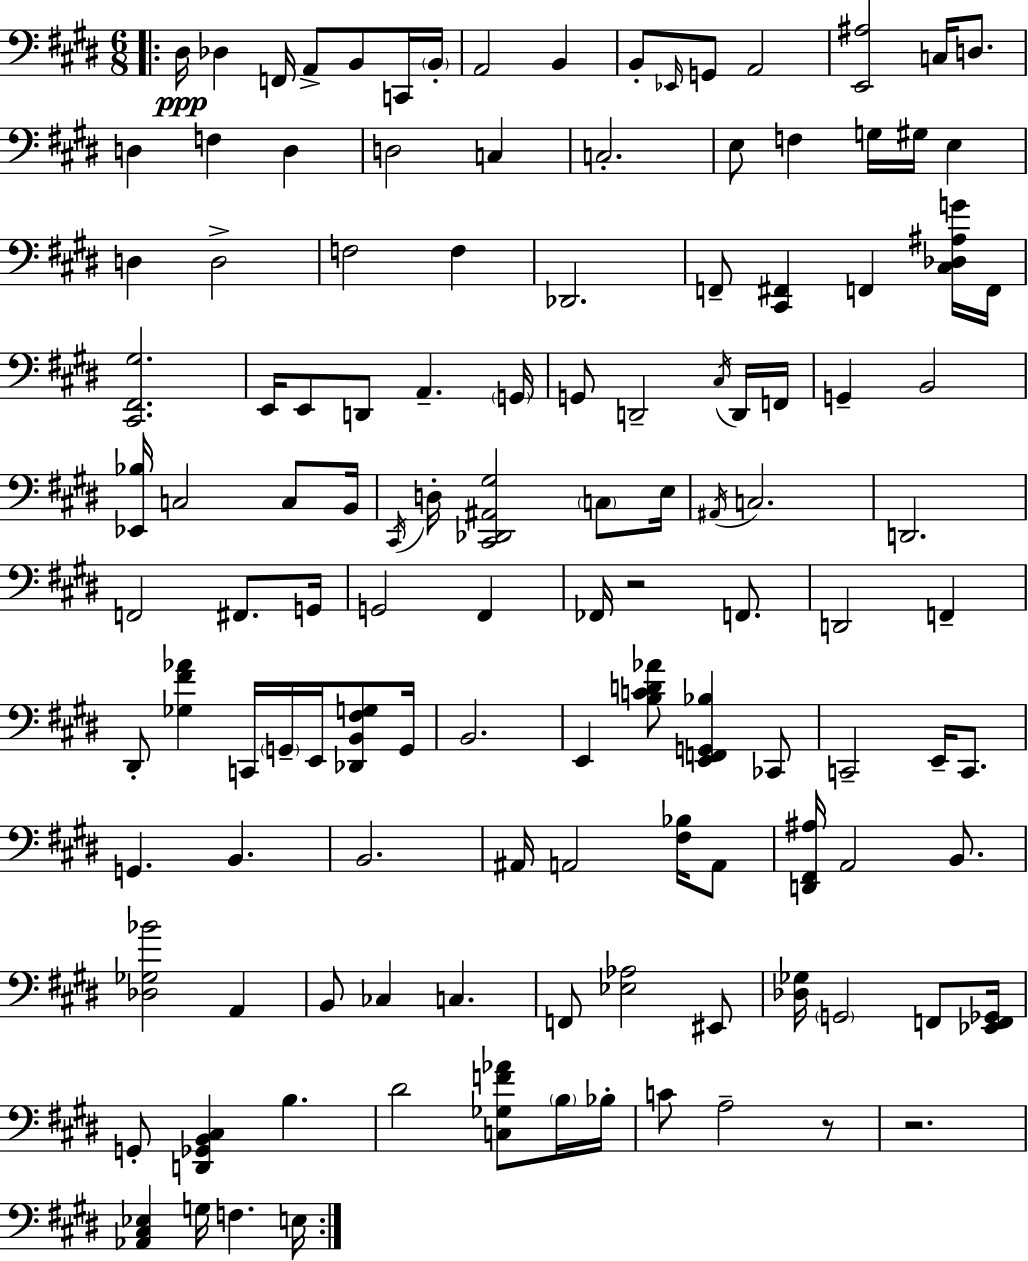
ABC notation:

X:1
T:
M:6/8
L:1/8
K:E clef=bass
|: !ppp!D,/2 _D,2 =F,,/2 !accent!A,, B,, =C,,/2 .B,,/2 | A,,4 B,,2 | .B,, {_E,,/2} =G,, A,,4 | [E,,^A,]4 =C,/2 =D,3/2 |
=D,2 =F,2 =D,2 | =D,4 =C,2 | .=C,6 | E, =F,2 =G,/2 ^G,/2 E,2 |
=D,2 !accent!=D,4 | =F,4 =F,2 | _D,,6 | !tenuto!=F,, [C,,^F,,]2 =F,,2 [C,_D,^A,=G]/2 =F,,/2 |
[C,,F,,G,]6 | E,,/2 E,, =D,, !tenuto!A,,3 =G,,/2 | =G,, !tenuto!=D,,4 {/C,/2} =D,,/2 =F,,/2 | !tenuto!=G,,2 B,,4 |
[_E,,_B,]/2 =C,4 =C, =B,,/2 | {/C,,/2} .=D,/2 [C,,_D,,^A,,G,]4 =C, E,/2 | {/^A,,/2} =C,6 | =D,,6 |
=F,,4 ^F,,3/2 =G,,/2 | =G,,4 F,,2 | _F,,/2 z4 =F,,3/2 | =D,,4 !tenuto!=F,,2 |
.D,, [_G,F_A]2 =C,,/2 !tenuto!=G,,/2 E,,/2 [_D,,B,,F,=G,] =G,,/2 | B,,6 | E,,2 [B,=C=D_A] [E,,=F,,=G,,_B,]2 _C,, | !tenuto!=C,,4 !tenuto!E,,/2 =C,,3/2 |
=G,,3 B,,3 | B,,6 | ^A,,/2 =A,,4 [F,_B,]/2 =A,, | [=D,,F,,^A,]/2 =A,,4 B,,3/2 |
[_D,_G,_B]4 A,,2 | B,, _C,2 =C,3 | =F,, [_E,_A,]4 ^E,, | [_D,_G,]/2 =G,,4 =F,, [_E,,=F,,_G,,]/2 |
.=G,, [=D,,_G,,B,,C,]2 B,3 | D4 [=C,_G,=F_A] B,/2 ._B,/2 | =C !tenuto!A,4 z | z6 |
[_A,,C,_E,]2 =G,/2 =F,3 =E,/2 :|